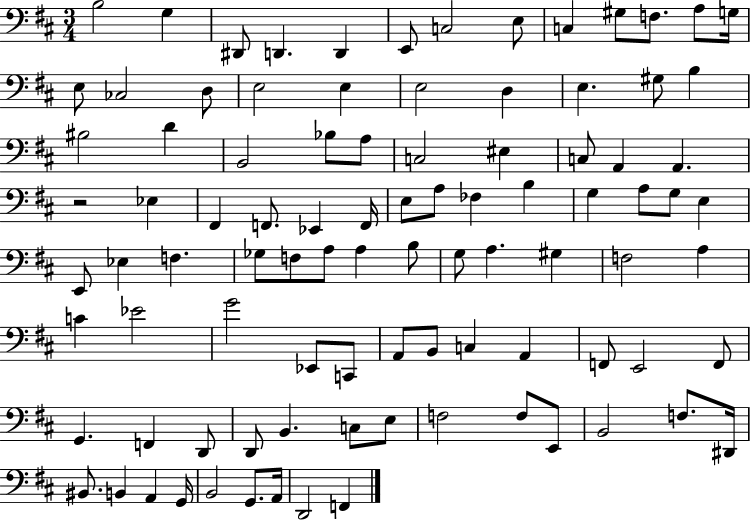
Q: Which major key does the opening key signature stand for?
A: D major